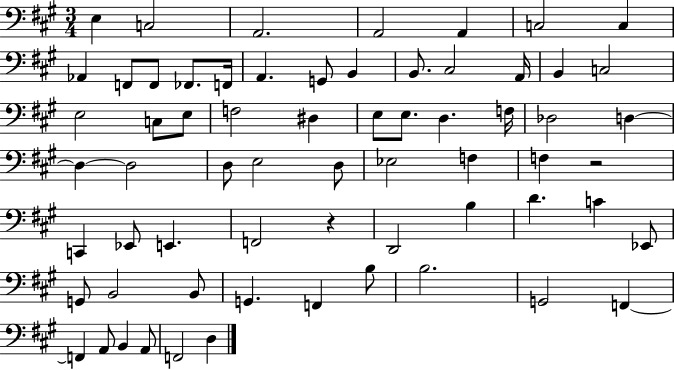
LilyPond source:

{
  \clef bass
  \numericTimeSignature
  \time 3/4
  \key a \major
  e4 c2 | a,2. | a,2 a,4 | c2 c4 | \break aes,4 f,8 f,8 fes,8. f,16 | a,4. g,8 b,4 | b,8. cis2 a,16 | b,4 c2 | \break e2 c8 e8 | f2 dis4 | e8 e8. d4. f16 | des2 d4~ | \break d4~ d2 | d8 e2 d8 | ees2 f4 | f4 r2 | \break c,4 ees,8 e,4. | f,2 r4 | d,2 b4 | d'4. c'4 ees,8 | \break g,8 b,2 b,8 | g,4. f,4 b8 | b2. | g,2 f,4~ | \break f,4 a,8 b,4 a,8 | f,2 d4 | \bar "|."
}